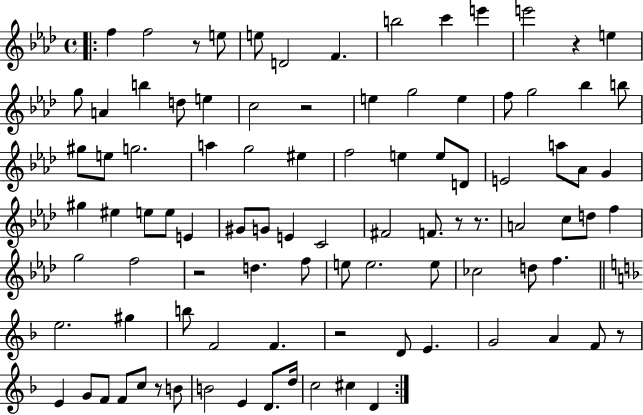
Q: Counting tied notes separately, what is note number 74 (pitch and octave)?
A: E4